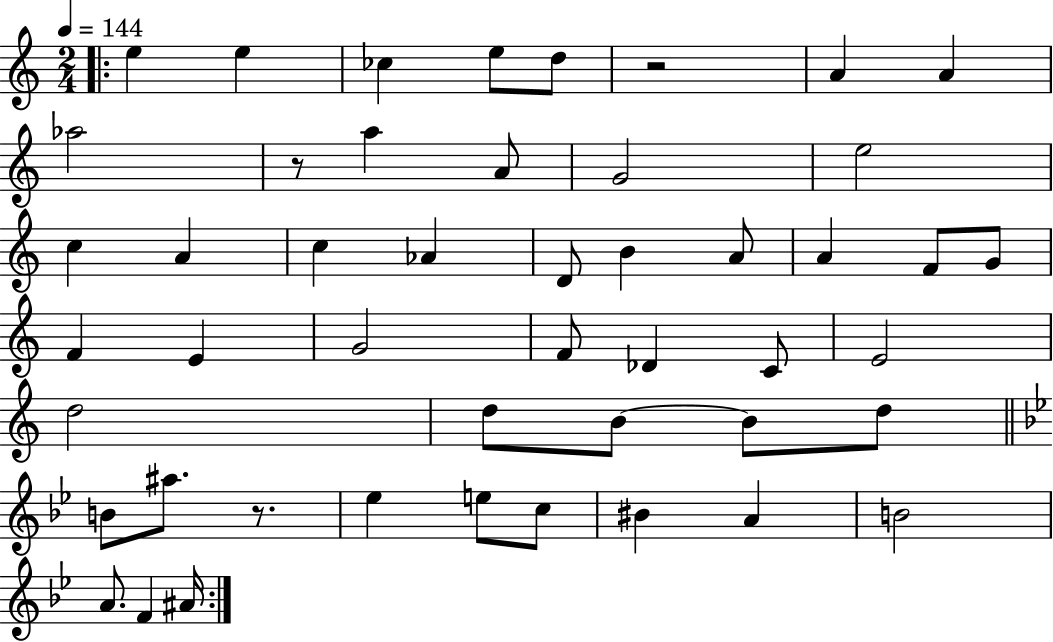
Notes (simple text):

E5/q E5/q Cb5/q E5/e D5/e R/h A4/q A4/q Ab5/h R/e A5/q A4/e G4/h E5/h C5/q A4/q C5/q Ab4/q D4/e B4/q A4/e A4/q F4/e G4/e F4/q E4/q G4/h F4/e Db4/q C4/e E4/h D5/h D5/e B4/e B4/e D5/e B4/e A#5/e. R/e. Eb5/q E5/e C5/e B#4/q A4/q B4/h A4/e. F4/q A#4/s